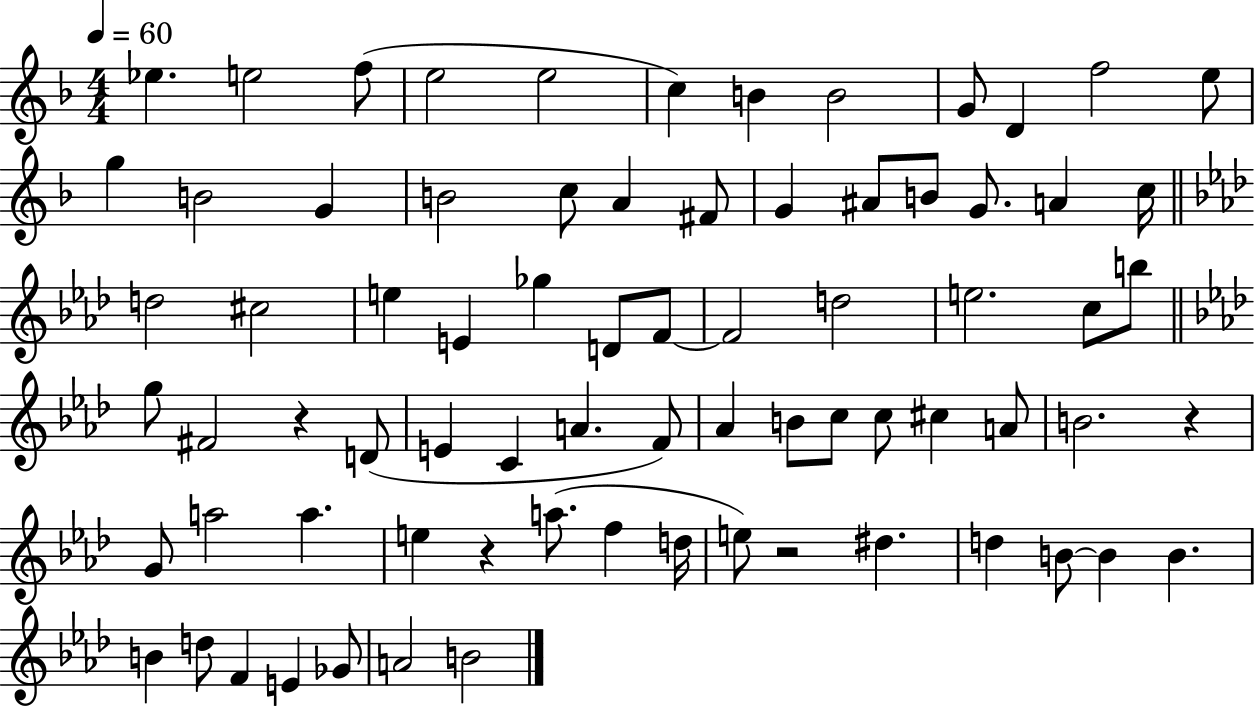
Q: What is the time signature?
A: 4/4